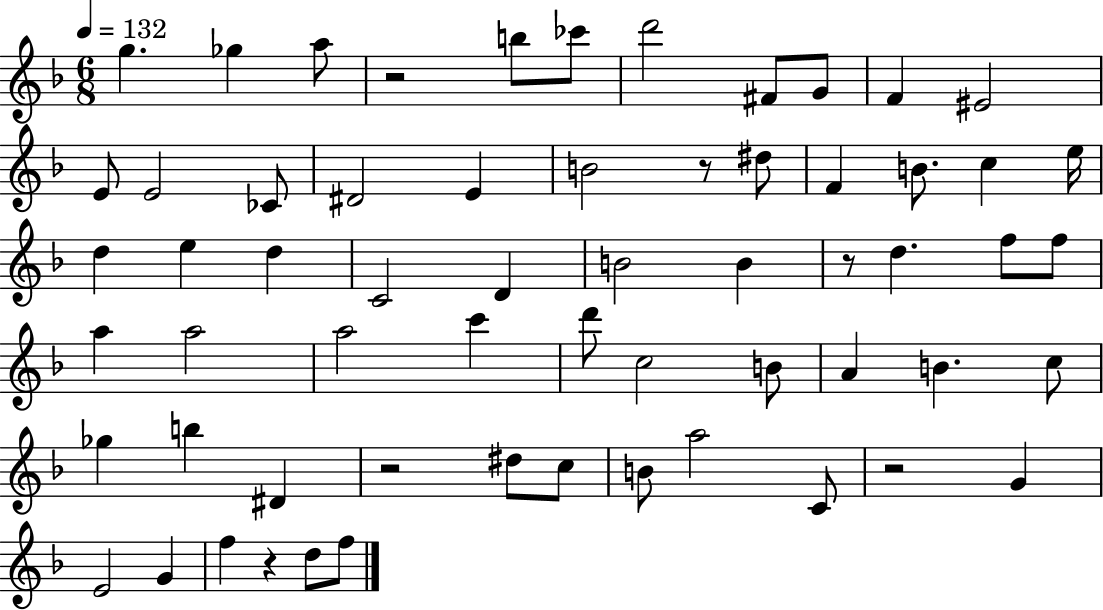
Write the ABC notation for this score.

X:1
T:
M:6/8
L:1/8
Q:1/4=132
K:F
g3 _g2 a | z4 =b _c' | d'4 ^F G | F2 ^E4 |
E E4 _C | ^D4 E2 | =B4 z ^d | F2 =B3/2 c2 e/2 |
d2 e2 d2 | C4 D2 | =B4 =B2 | z d3 f f |
a2 a4 | a4 c'2 | d' c4 =B | A2 =B3 c |
_g2 =b2 ^D2 | z4 ^d c | =B a4 C | z4 G2 |
E4 G2 | f2 z2 d f |]